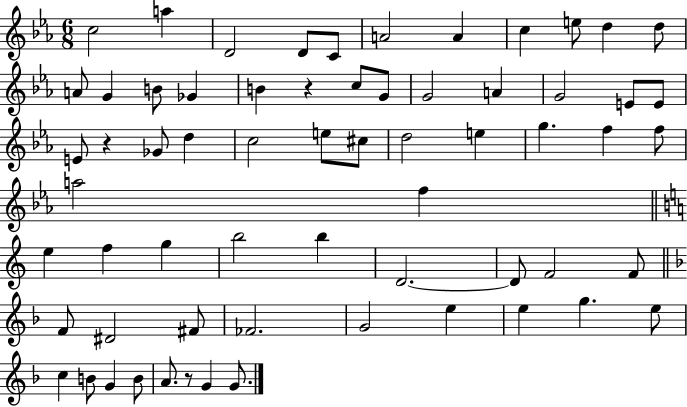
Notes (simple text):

C5/h A5/q D4/h D4/e C4/e A4/h A4/q C5/q E5/e D5/q D5/e A4/e G4/q B4/e Gb4/q B4/q R/q C5/e G4/e G4/h A4/q G4/h E4/e E4/e E4/e R/q Gb4/e D5/q C5/h E5/e C#5/e D5/h E5/q G5/q. F5/q F5/e A5/h F5/q E5/q F5/q G5/q B5/h B5/q D4/h. D4/e F4/h F4/e F4/e D#4/h F#4/e Fb4/h. G4/h E5/q E5/q G5/q. E5/e C5/q B4/e G4/q B4/e A4/e. R/e G4/q G4/e.